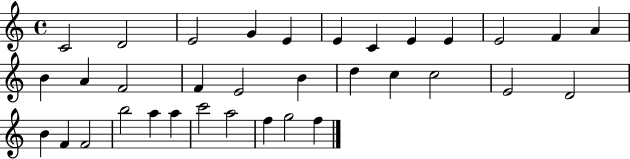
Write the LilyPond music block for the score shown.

{
  \clef treble
  \time 4/4
  \defaultTimeSignature
  \key c \major
  c'2 d'2 | e'2 g'4 e'4 | e'4 c'4 e'4 e'4 | e'2 f'4 a'4 | \break b'4 a'4 f'2 | f'4 e'2 b'4 | d''4 c''4 c''2 | e'2 d'2 | \break b'4 f'4 f'2 | b''2 a''4 a''4 | c'''2 a''2 | f''4 g''2 f''4 | \break \bar "|."
}